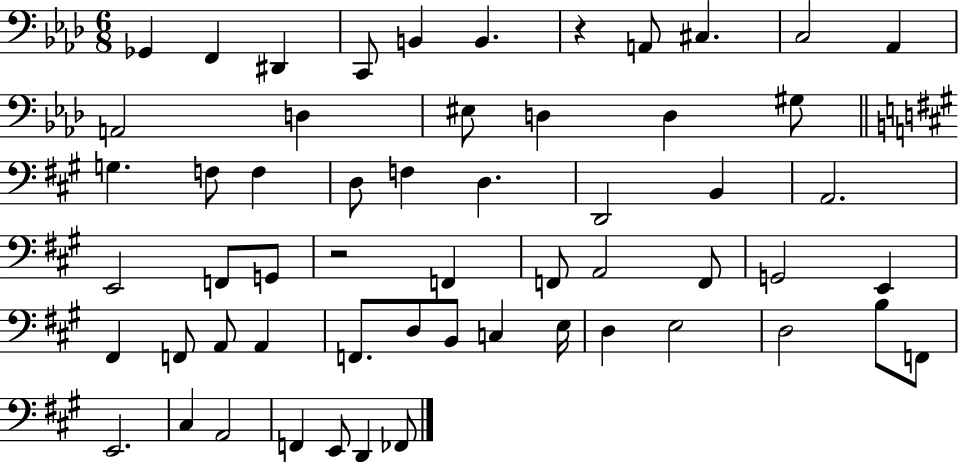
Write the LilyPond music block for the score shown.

{
  \clef bass
  \numericTimeSignature
  \time 6/8
  \key aes \major
  ges,4 f,4 dis,4 | c,8 b,4 b,4. | r4 a,8 cis4. | c2 aes,4 | \break a,2 d4 | eis8 d4 d4 gis8 | \bar "||" \break \key a \major g4. f8 f4 | d8 f4 d4. | d,2 b,4 | a,2. | \break e,2 f,8 g,8 | r2 f,4 | f,8 a,2 f,8 | g,2 e,4 | \break fis,4 f,8 a,8 a,4 | f,8. d8 b,8 c4 e16 | d4 e2 | d2 b8 f,8 | \break e,2. | cis4 a,2 | f,4 e,8 d,4 fes,8 | \bar "|."
}